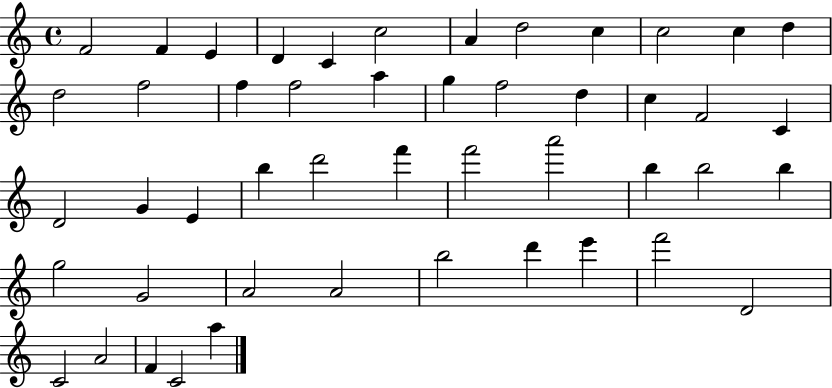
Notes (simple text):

F4/h F4/q E4/q D4/q C4/q C5/h A4/q D5/h C5/q C5/h C5/q D5/q D5/h F5/h F5/q F5/h A5/q G5/q F5/h D5/q C5/q F4/h C4/q D4/h G4/q E4/q B5/q D6/h F6/q F6/h A6/h B5/q B5/h B5/q G5/h G4/h A4/h A4/h B5/h D6/q E6/q F6/h D4/h C4/h A4/h F4/q C4/h A5/q